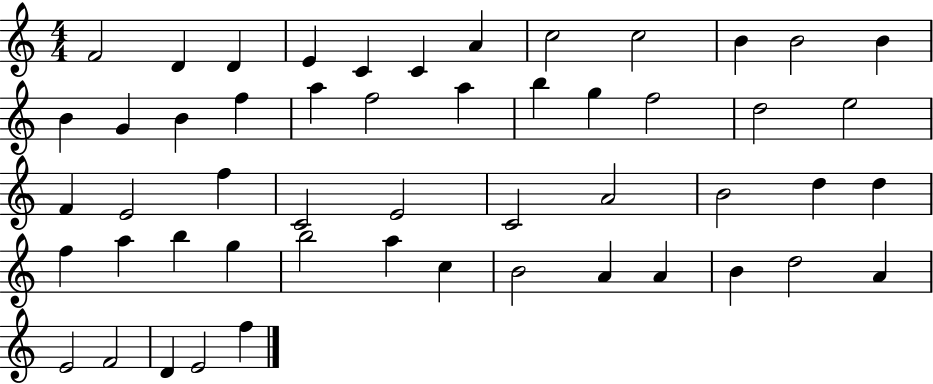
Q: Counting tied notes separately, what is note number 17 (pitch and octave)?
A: A5